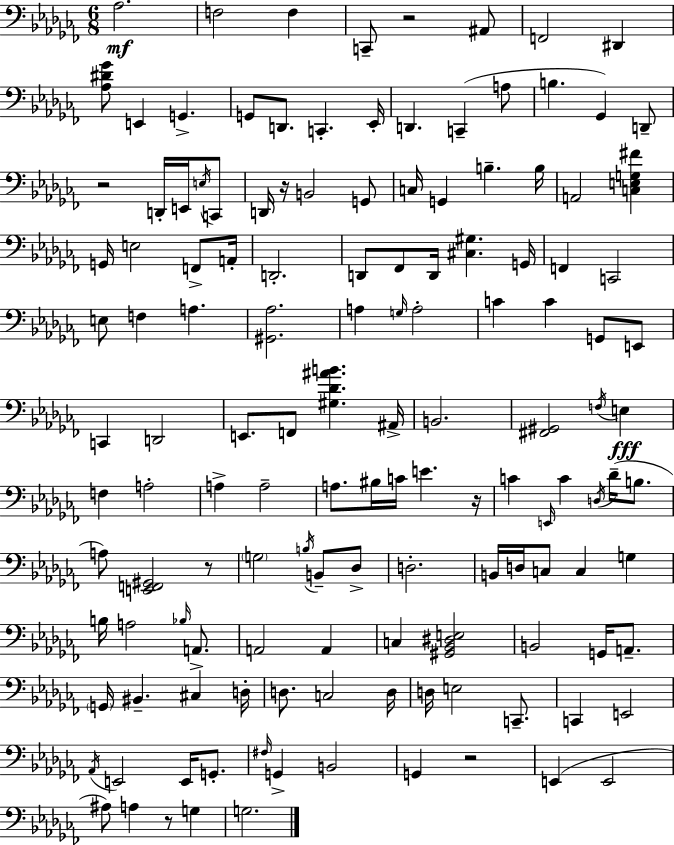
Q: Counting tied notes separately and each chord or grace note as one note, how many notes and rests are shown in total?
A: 136